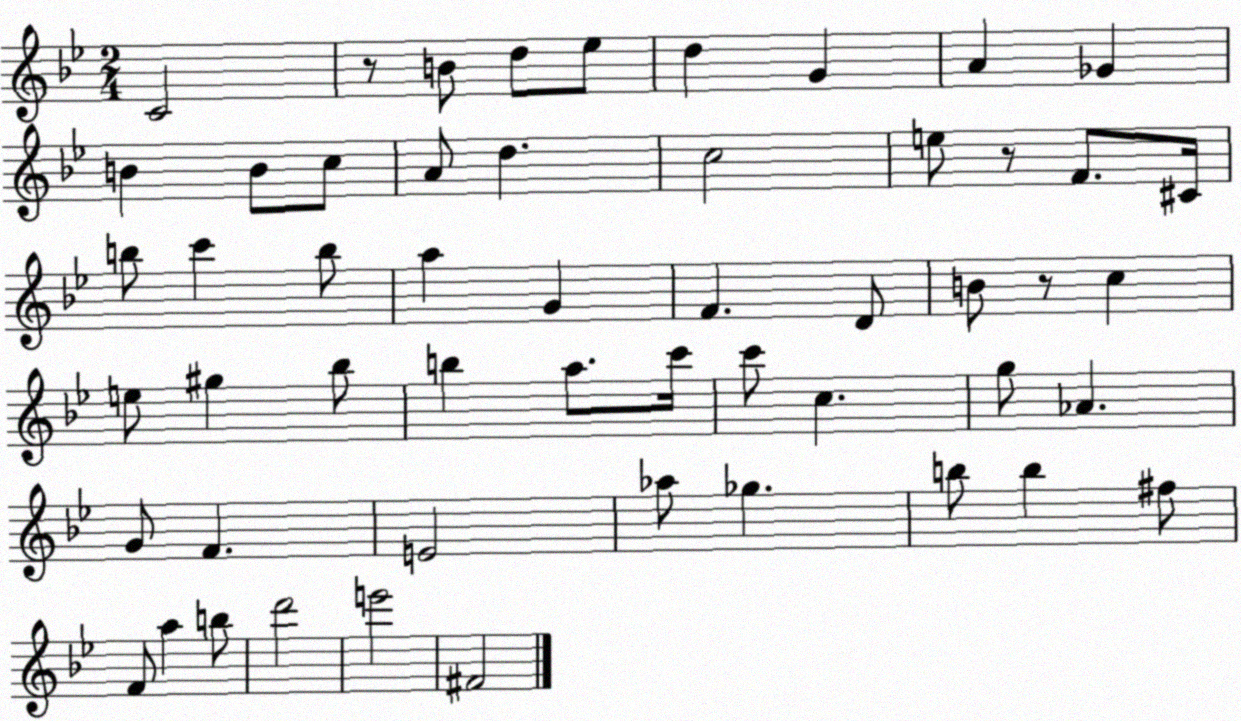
X:1
T:
M:2/4
L:1/8
K:Bb
C4 | z =B d e | d2 G2 | A2 _G2 |
=B2 =B c | A d3 | c4 | =e z F3/2 ^C/2 |
=b c'2 =b | a2 G2 | F3 D | =B z c2 |
=e ^g2 b | =b2 a3/2 c'/2 | c' c3 | g _A3 |
G F3 | =E4 | _a _g3 | =b =b2 ^f |
F a2 =b | d'4 | =e'4 | ^F4 |]